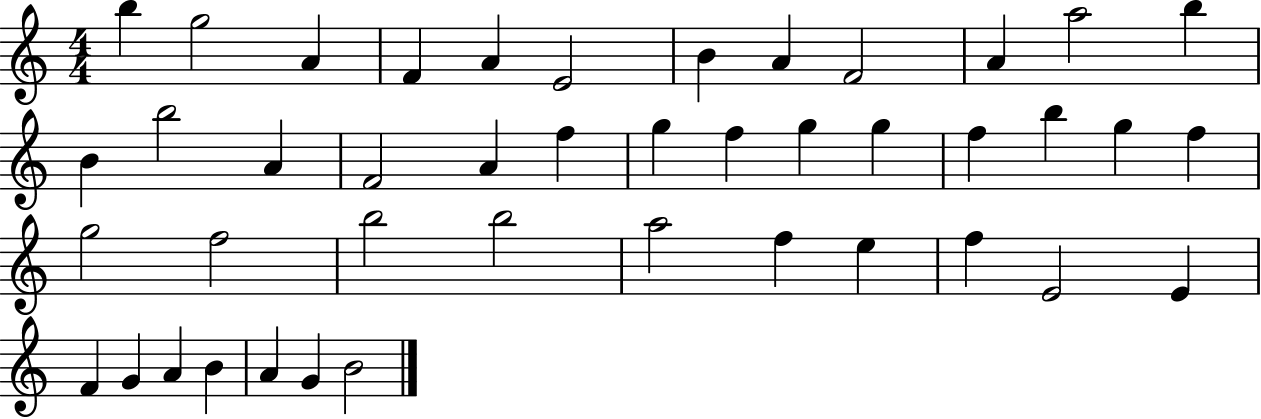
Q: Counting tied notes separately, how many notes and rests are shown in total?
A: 43